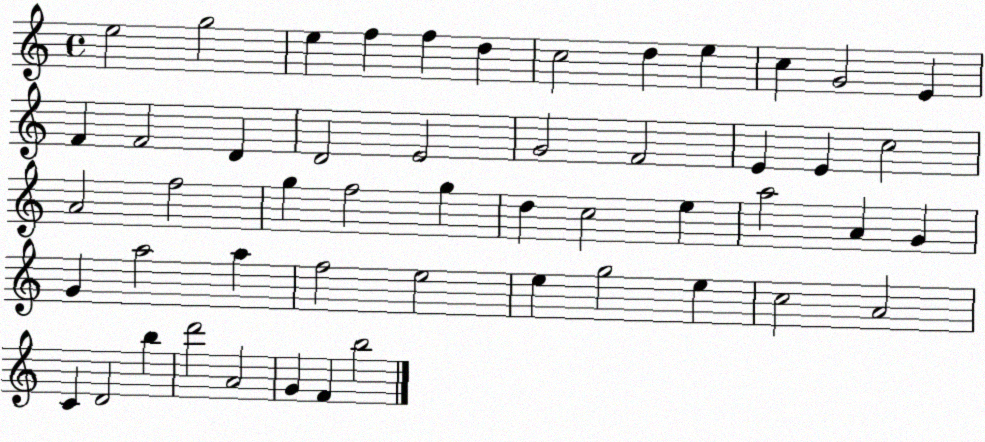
X:1
T:
M:C
L:1/8
K:C
e4 g4 | e2 f2 f2 d2 | c4 d2 e2 | c2 G4 E2 |
F2 F4 D2 | D4 E4 | G4 F4 | E2 E2 c4 |
A4 f4 | g2 f4 g2 | d2 c4 e2 | a4 A2 G2 |
G2 a4 a2 | f4 e4 | e2 g4 e2 | c4 A4 |
C2 D4 b2 | d'4 A4 | G2 F2 b4 |]